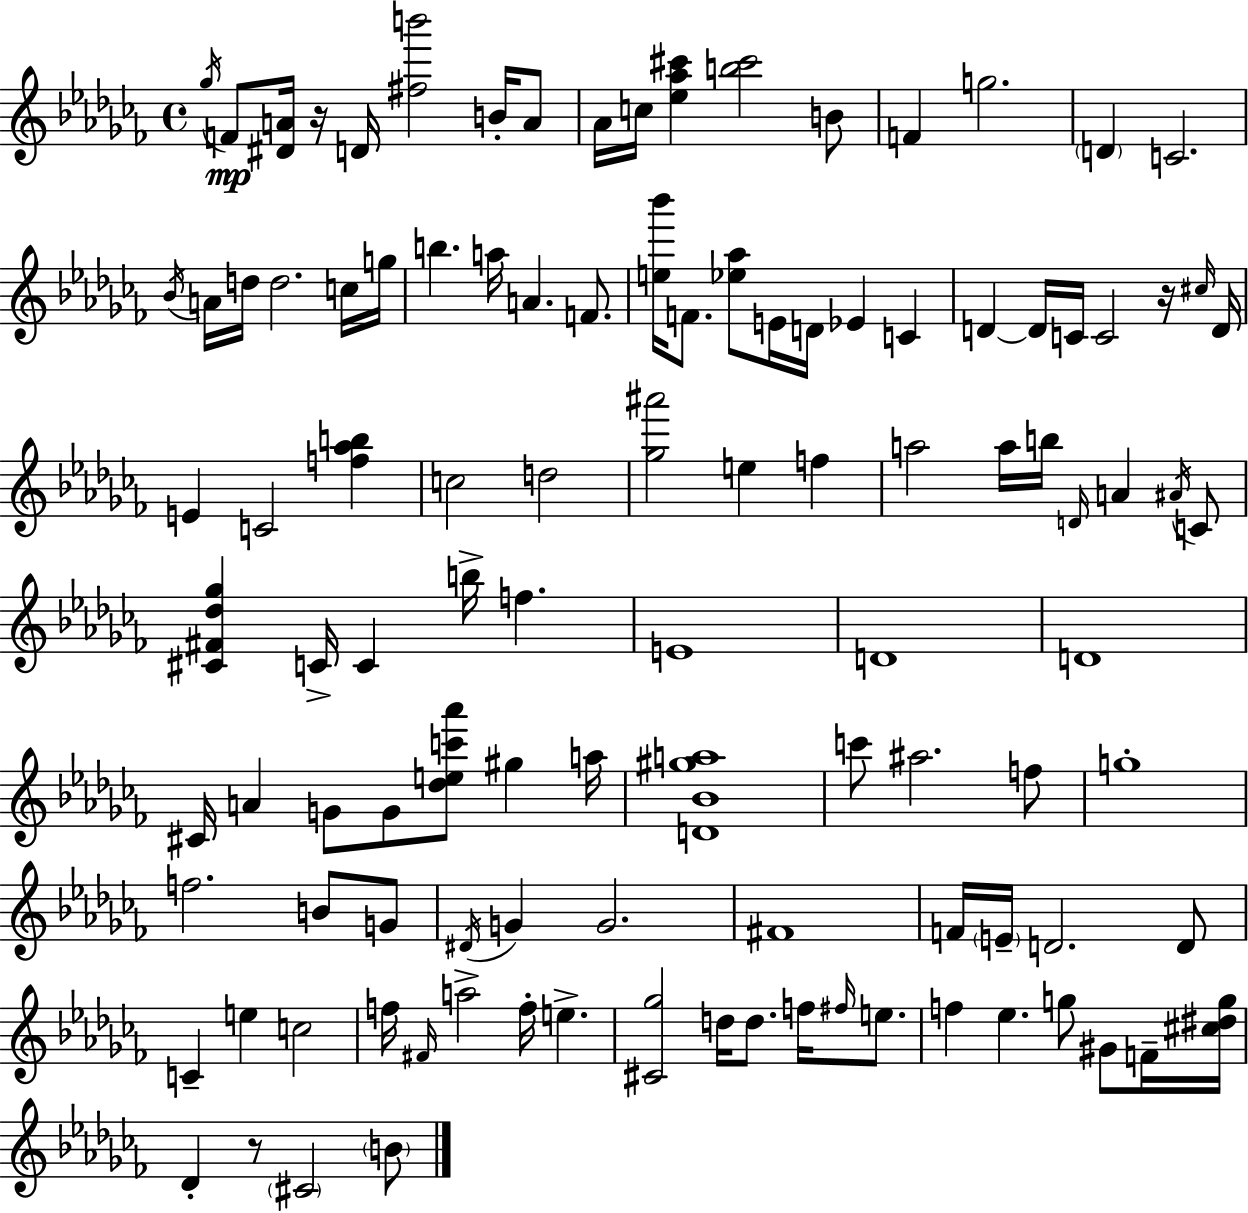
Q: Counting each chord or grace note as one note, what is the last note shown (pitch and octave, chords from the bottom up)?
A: B4